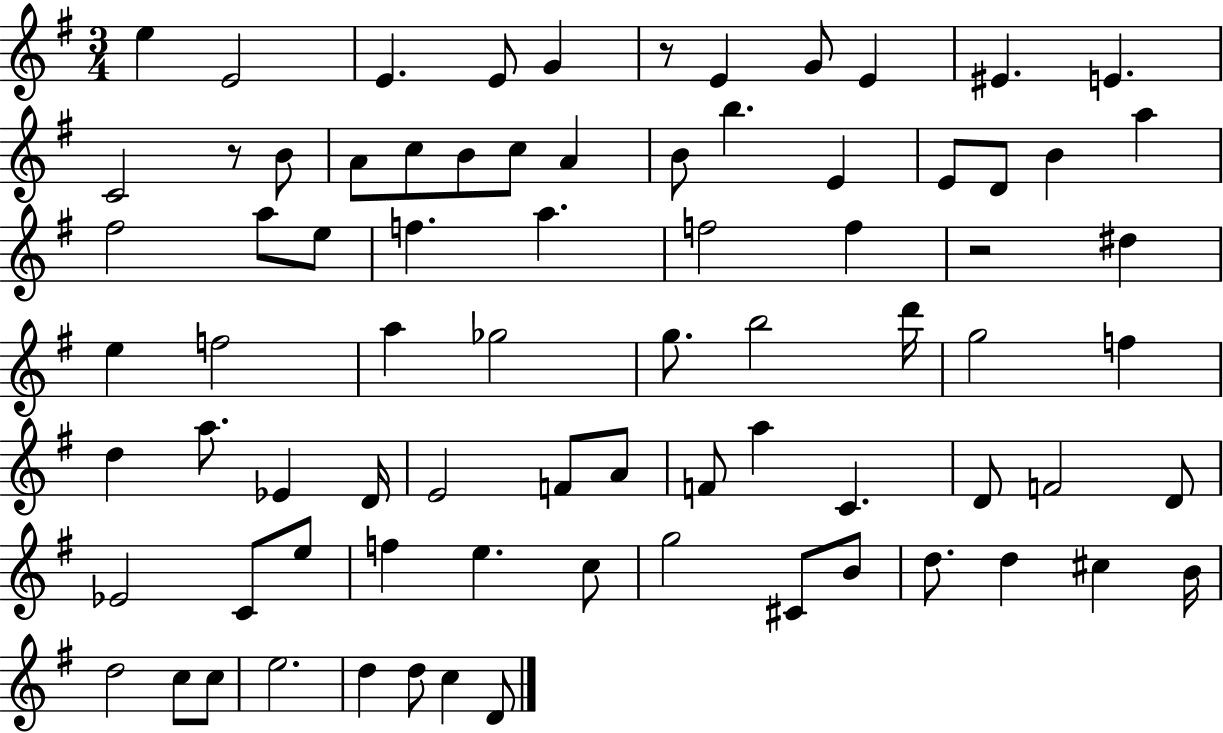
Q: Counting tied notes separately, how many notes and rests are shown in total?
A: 78